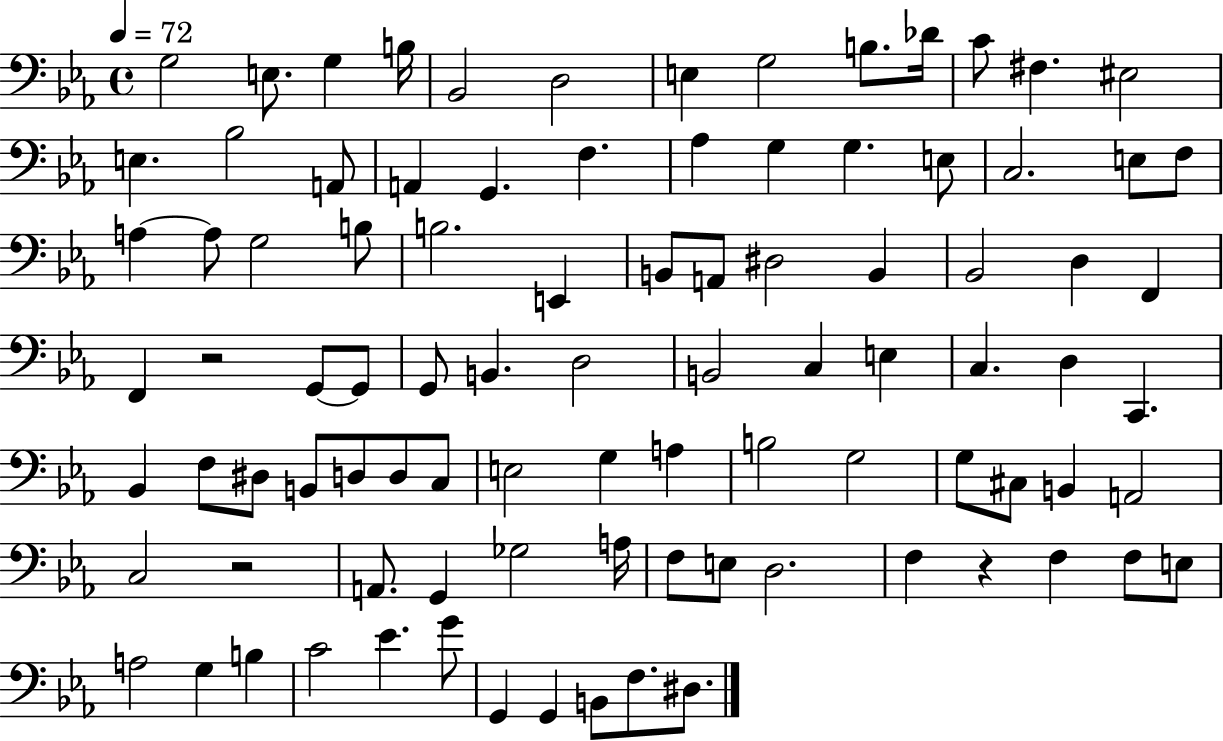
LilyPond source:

{
  \clef bass
  \time 4/4
  \defaultTimeSignature
  \key ees \major
  \tempo 4 = 72
  g2 e8. g4 b16 | bes,2 d2 | e4 g2 b8. des'16 | c'8 fis4. eis2 | \break e4. bes2 a,8 | a,4 g,4. f4. | aes4 g4 g4. e8 | c2. e8 f8 | \break a4~ a8 g2 b8 | b2. e,4 | b,8 a,8 dis2 b,4 | bes,2 d4 f,4 | \break f,4 r2 g,8~ g,8 | g,8 b,4. d2 | b,2 c4 e4 | c4. d4 c,4. | \break bes,4 f8 dis8 b,8 d8 d8 c8 | e2 g4 a4 | b2 g2 | g8 cis8 b,4 a,2 | \break c2 r2 | a,8. g,4 ges2 a16 | f8 e8 d2. | f4 r4 f4 f8 e8 | \break a2 g4 b4 | c'2 ees'4. g'8 | g,4 g,4 b,8 f8. dis8. | \bar "|."
}